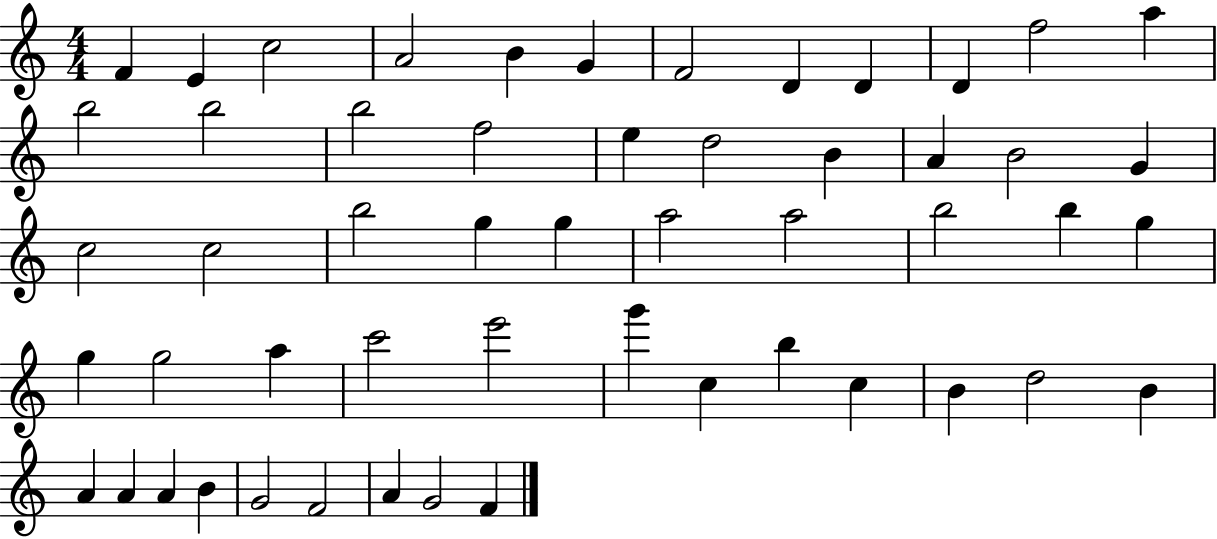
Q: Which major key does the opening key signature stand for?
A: C major